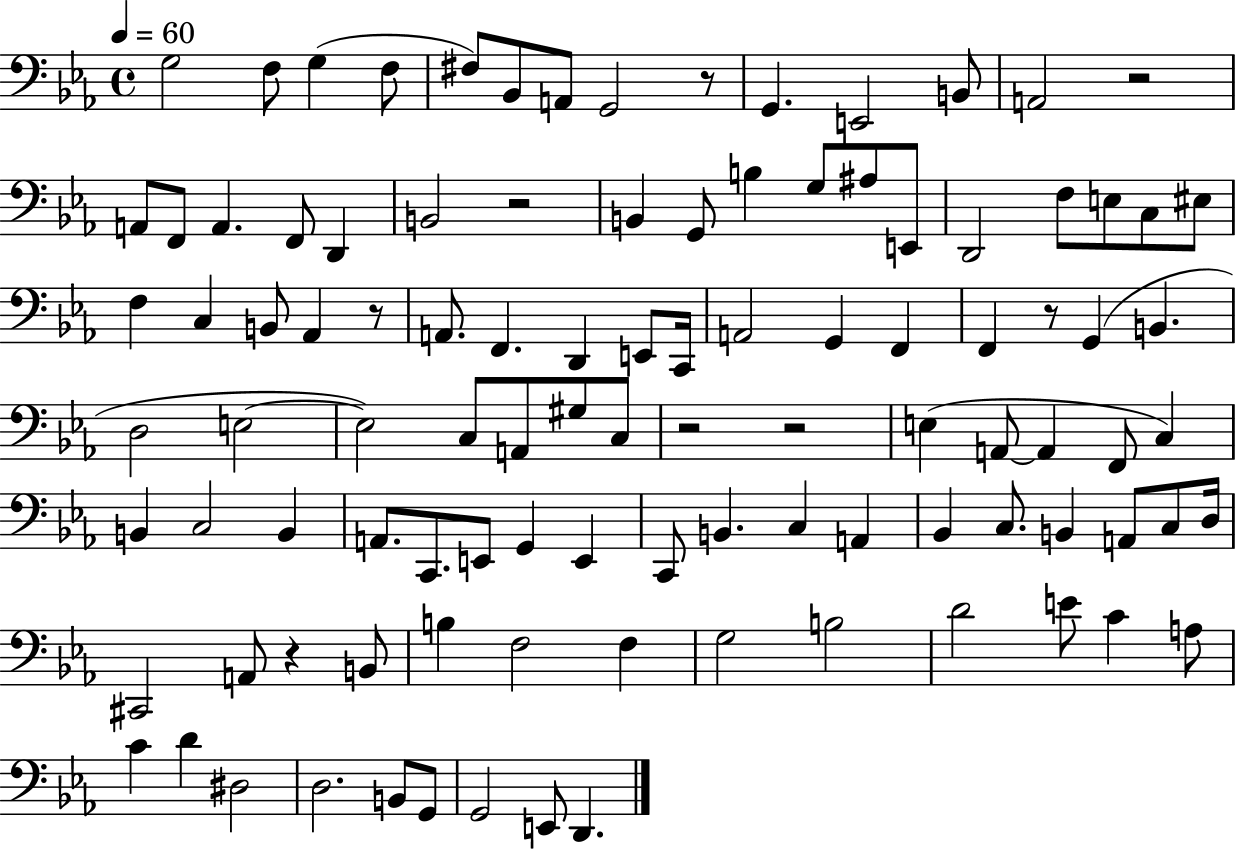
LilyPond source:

{
  \clef bass
  \time 4/4
  \defaultTimeSignature
  \key ees \major
  \tempo 4 = 60
  g2 f8 g4( f8 | fis8) bes,8 a,8 g,2 r8 | g,4. e,2 b,8 | a,2 r2 | \break a,8 f,8 a,4. f,8 d,4 | b,2 r2 | b,4 g,8 b4 g8 ais8 e,8 | d,2 f8 e8 c8 eis8 | \break f4 c4 b,8 aes,4 r8 | a,8. f,4. d,4 e,8 c,16 | a,2 g,4 f,4 | f,4 r8 g,4( b,4. | \break d2 e2~ | e2) c8 a,8 gis8 c8 | r2 r2 | e4( a,8~ a,4 f,8 c4) | \break b,4 c2 b,4 | a,8. c,8. e,8 g,4 e,4 | c,8 b,4. c4 a,4 | bes,4 c8. b,4 a,8 c8 d16 | \break cis,2 a,8 r4 b,8 | b4 f2 f4 | g2 b2 | d'2 e'8 c'4 a8 | \break c'4 d'4 dis2 | d2. b,8 g,8 | g,2 e,8 d,4. | \bar "|."
}